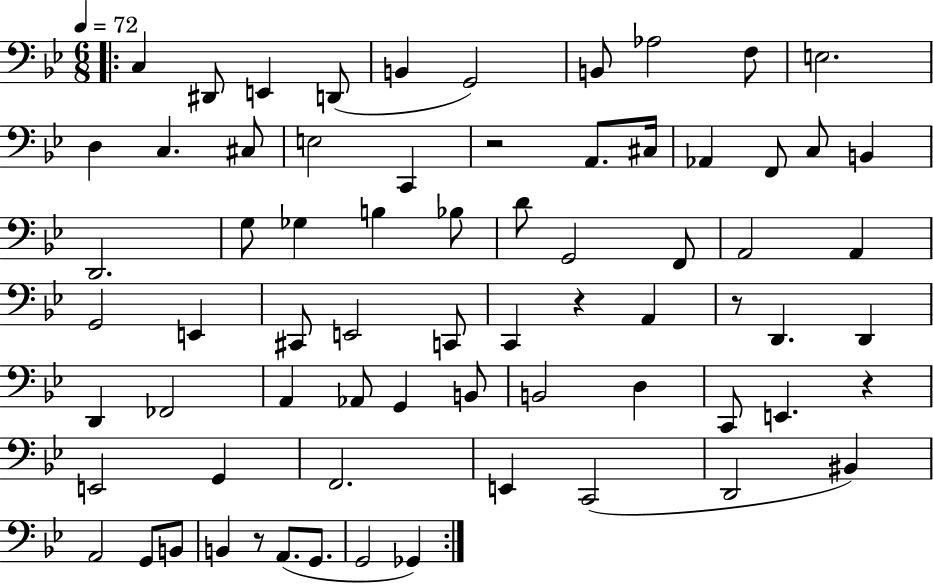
{
  \clef bass
  \numericTimeSignature
  \time 6/8
  \key bes \major
  \tempo 4 = 72
  \repeat volta 2 { \bar ".|:" c4 dis,8 e,4 d,8( | b,4 g,2) | b,8 aes2 f8 | e2. | \break d4 c4. cis8 | e2 c,4 | r2 a,8. cis16 | aes,4 f,8 c8 b,4 | \break d,2. | g8 ges4 b4 bes8 | d'8 g,2 f,8 | a,2 a,4 | \break g,2 e,4 | cis,8 e,2 c,8 | c,4 r4 a,4 | r8 d,4. d,4 | \break d,4 fes,2 | a,4 aes,8 g,4 b,8 | b,2 d4 | c,8 e,4. r4 | \break e,2 g,4 | f,2. | e,4 c,2( | d,2 bis,4) | \break a,2 g,8 b,8 | b,4 r8 a,8.( g,8. | g,2 ges,4) | }
}